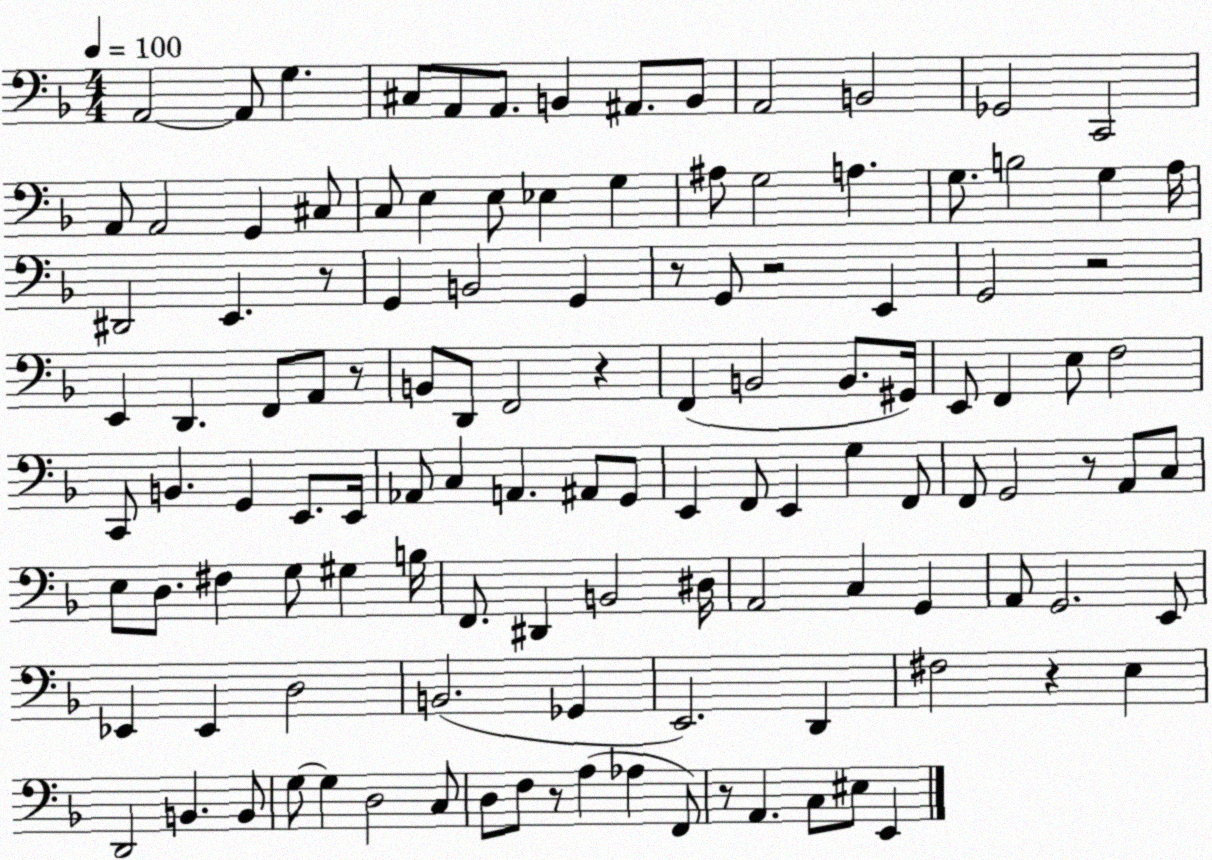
X:1
T:
M:4/4
L:1/8
Q:1/4=100
K:F clef=bass
A,,4- A,, G,3 | ^C, A,, A,,3/2 =B,,2 ^A,,3/2 =B,, | A,,4 =B,,4 | _G,,4 C,,4 |
A,, A,,4 G,,2 ^C, | C, E,2 E, _E,2 G,2 | ^A, G,4 =A,3 | G,3/2 =B,4 G,2 A,/2 |
^D,,4 E,,3 z | G,,2 =B,,4 G,,2 | z G,, z4 E,,2 | G,,4 z4 |
E,,2 D,,3 F,, A,, z | =B,, D,, F,,4 z2 | (F,,2 =B,,4 =B,,3/2 ^G,,/2) | E,, F,,2 E, F,4 |
C,, =B,,3 G,,2 E,,3/2 E,,/2 | _A,, C,2 =A,,3 ^A,, G,, | E,,2 F,, E,,2 G,2 F,, | F,, G,,4 z A,, C, |
E, D,3/2 ^F,2 G, ^G,2 =B,/2 | F,,3/2 ^D,,2 =B,,4 ^D,/2 | A,,4 C,2 G,,2 | A,, G,,6 E,, |
_E,,2 _E,,2 D,4 | (=B,,6 _G,,2 | E,,6) D,,2 | ^F,4 z2 E,2 |
D,,4 =B,,3 =B,, | G,- G,2 D,4 C, | D, F, z (A,2 _A,2 F,,) | z A,,3 C, ^E, =E,,2 |]